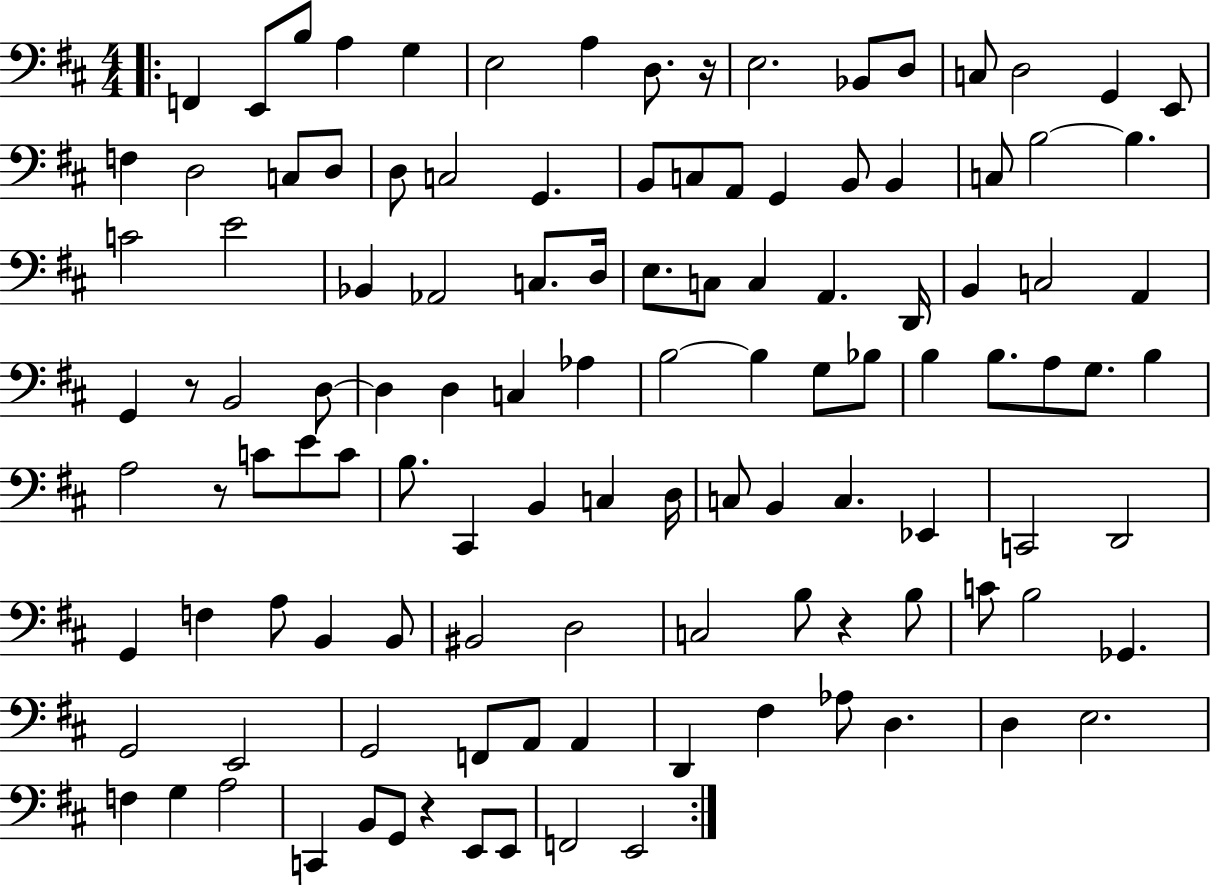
F2/q E2/e B3/e A3/q G3/q E3/h A3/q D3/e. R/s E3/h. Bb2/e D3/e C3/e D3/h G2/q E2/e F3/q D3/h C3/e D3/e D3/e C3/h G2/q. B2/e C3/e A2/e G2/q B2/e B2/q C3/e B3/h B3/q. C4/h E4/h Bb2/q Ab2/h C3/e. D3/s E3/e. C3/e C3/q A2/q. D2/s B2/q C3/h A2/q G2/q R/e B2/h D3/e D3/q D3/q C3/q Ab3/q B3/h B3/q G3/e Bb3/e B3/q B3/e. A3/e G3/e. B3/q A3/h R/e C4/e E4/e C4/e B3/e. C#2/q B2/q C3/q D3/s C3/e B2/q C3/q. Eb2/q C2/h D2/h G2/q F3/q A3/e B2/q B2/e B#2/h D3/h C3/h B3/e R/q B3/e C4/e B3/h Gb2/q. G2/h E2/h G2/h F2/e A2/e A2/q D2/q F#3/q Ab3/e D3/q. D3/q E3/h. F3/q G3/q A3/h C2/q B2/e G2/e R/q E2/e E2/e F2/h E2/h